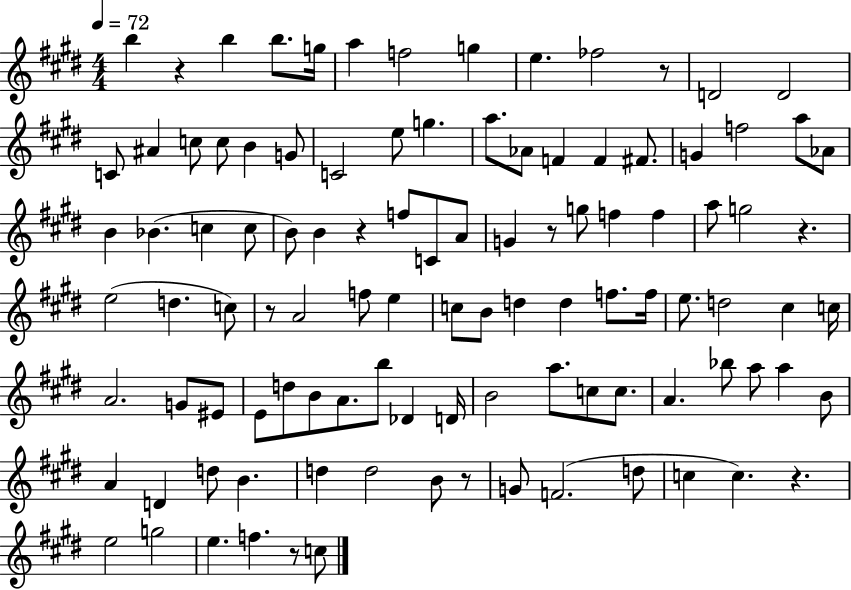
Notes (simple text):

B5/q R/q B5/q B5/e. G5/s A5/q F5/h G5/q E5/q. Fb5/h R/e D4/h D4/h C4/e A#4/q C5/e C5/e B4/q G4/e C4/h E5/e G5/q. A5/e. Ab4/e F4/q F4/q F#4/e. G4/q F5/h A5/e Ab4/e B4/q Bb4/q. C5/q C5/e B4/e B4/q R/q F5/e C4/e A4/e G4/q R/e G5/e F5/q F5/q A5/e G5/h R/q. E5/h D5/q. C5/e R/e A4/h F5/e E5/q C5/e B4/e D5/q D5/q F5/e. F5/s E5/e. D5/h C#5/q C5/s A4/h. G4/e E#4/e E4/e D5/e B4/e A4/e. B5/e Db4/q D4/s B4/h A5/e. C5/e C5/e. A4/q. Bb5/e A5/e A5/q B4/e A4/q D4/q D5/e B4/q. D5/q D5/h B4/e R/e G4/e F4/h. D5/e C5/q C5/q. R/q. E5/h G5/h E5/q. F5/q. R/e C5/e